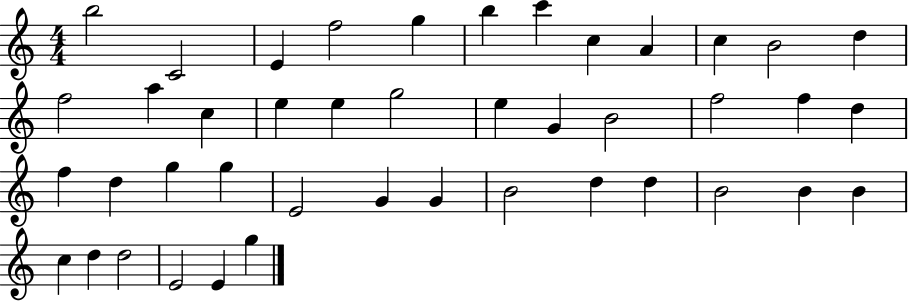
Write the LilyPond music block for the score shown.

{
  \clef treble
  \numericTimeSignature
  \time 4/4
  \key c \major
  b''2 c'2 | e'4 f''2 g''4 | b''4 c'''4 c''4 a'4 | c''4 b'2 d''4 | \break f''2 a''4 c''4 | e''4 e''4 g''2 | e''4 g'4 b'2 | f''2 f''4 d''4 | \break f''4 d''4 g''4 g''4 | e'2 g'4 g'4 | b'2 d''4 d''4 | b'2 b'4 b'4 | \break c''4 d''4 d''2 | e'2 e'4 g''4 | \bar "|."
}